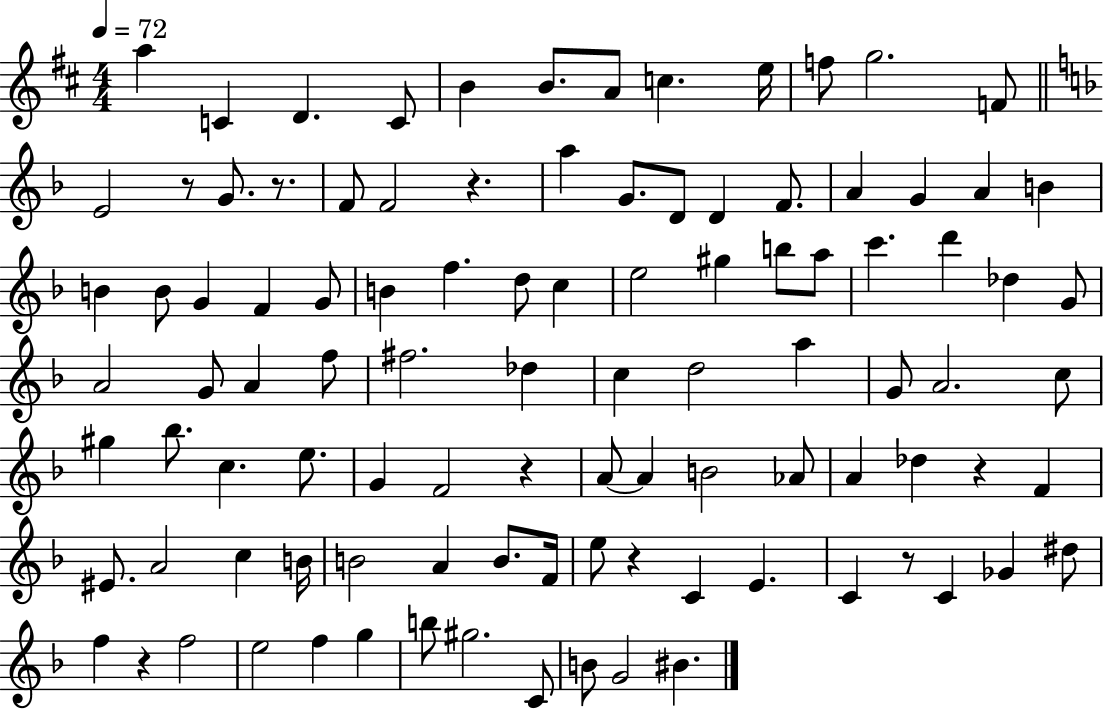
X:1
T:
M:4/4
L:1/8
Q:1/4=72
K:D
a2 =C2 D3 =C | B2 B3/2 A =c3 e/2 | =f g6 =F ||
K:F
E4 z G3/2 z3/2 | F F4 z3 | a2 G3/2 D D2 F3/2 | A2 G2 A2 =B2 |
=B2 =B G2 F2 G | =B2 f3 d c2 | e4 ^g2 =b a | c'3 d'2 _d2 G |
A4 G A2 f | ^f6 _d2 | c2 d4 a2 | G A6 c |
^g2 b3/2 c3 e3/2 | G2 F4 z2 | A- A2 =B4 _A | A2 _d2 z2 F2 |
^E3/2 A4 c2 =B/2 | =B4 A2 =B3/2 F/2 | e z2 C2 E3 | C2 z C2 _G2 ^d |
f2 z2 f4 | e4 f2 g2 | =b ^g6 C | =B G4 ^B3 |]